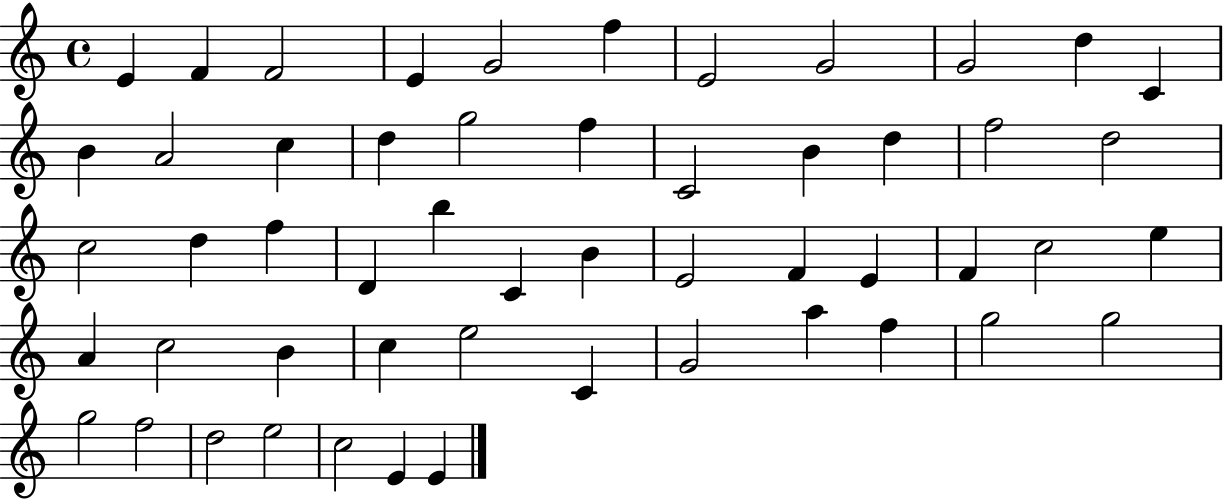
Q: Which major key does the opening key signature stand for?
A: C major